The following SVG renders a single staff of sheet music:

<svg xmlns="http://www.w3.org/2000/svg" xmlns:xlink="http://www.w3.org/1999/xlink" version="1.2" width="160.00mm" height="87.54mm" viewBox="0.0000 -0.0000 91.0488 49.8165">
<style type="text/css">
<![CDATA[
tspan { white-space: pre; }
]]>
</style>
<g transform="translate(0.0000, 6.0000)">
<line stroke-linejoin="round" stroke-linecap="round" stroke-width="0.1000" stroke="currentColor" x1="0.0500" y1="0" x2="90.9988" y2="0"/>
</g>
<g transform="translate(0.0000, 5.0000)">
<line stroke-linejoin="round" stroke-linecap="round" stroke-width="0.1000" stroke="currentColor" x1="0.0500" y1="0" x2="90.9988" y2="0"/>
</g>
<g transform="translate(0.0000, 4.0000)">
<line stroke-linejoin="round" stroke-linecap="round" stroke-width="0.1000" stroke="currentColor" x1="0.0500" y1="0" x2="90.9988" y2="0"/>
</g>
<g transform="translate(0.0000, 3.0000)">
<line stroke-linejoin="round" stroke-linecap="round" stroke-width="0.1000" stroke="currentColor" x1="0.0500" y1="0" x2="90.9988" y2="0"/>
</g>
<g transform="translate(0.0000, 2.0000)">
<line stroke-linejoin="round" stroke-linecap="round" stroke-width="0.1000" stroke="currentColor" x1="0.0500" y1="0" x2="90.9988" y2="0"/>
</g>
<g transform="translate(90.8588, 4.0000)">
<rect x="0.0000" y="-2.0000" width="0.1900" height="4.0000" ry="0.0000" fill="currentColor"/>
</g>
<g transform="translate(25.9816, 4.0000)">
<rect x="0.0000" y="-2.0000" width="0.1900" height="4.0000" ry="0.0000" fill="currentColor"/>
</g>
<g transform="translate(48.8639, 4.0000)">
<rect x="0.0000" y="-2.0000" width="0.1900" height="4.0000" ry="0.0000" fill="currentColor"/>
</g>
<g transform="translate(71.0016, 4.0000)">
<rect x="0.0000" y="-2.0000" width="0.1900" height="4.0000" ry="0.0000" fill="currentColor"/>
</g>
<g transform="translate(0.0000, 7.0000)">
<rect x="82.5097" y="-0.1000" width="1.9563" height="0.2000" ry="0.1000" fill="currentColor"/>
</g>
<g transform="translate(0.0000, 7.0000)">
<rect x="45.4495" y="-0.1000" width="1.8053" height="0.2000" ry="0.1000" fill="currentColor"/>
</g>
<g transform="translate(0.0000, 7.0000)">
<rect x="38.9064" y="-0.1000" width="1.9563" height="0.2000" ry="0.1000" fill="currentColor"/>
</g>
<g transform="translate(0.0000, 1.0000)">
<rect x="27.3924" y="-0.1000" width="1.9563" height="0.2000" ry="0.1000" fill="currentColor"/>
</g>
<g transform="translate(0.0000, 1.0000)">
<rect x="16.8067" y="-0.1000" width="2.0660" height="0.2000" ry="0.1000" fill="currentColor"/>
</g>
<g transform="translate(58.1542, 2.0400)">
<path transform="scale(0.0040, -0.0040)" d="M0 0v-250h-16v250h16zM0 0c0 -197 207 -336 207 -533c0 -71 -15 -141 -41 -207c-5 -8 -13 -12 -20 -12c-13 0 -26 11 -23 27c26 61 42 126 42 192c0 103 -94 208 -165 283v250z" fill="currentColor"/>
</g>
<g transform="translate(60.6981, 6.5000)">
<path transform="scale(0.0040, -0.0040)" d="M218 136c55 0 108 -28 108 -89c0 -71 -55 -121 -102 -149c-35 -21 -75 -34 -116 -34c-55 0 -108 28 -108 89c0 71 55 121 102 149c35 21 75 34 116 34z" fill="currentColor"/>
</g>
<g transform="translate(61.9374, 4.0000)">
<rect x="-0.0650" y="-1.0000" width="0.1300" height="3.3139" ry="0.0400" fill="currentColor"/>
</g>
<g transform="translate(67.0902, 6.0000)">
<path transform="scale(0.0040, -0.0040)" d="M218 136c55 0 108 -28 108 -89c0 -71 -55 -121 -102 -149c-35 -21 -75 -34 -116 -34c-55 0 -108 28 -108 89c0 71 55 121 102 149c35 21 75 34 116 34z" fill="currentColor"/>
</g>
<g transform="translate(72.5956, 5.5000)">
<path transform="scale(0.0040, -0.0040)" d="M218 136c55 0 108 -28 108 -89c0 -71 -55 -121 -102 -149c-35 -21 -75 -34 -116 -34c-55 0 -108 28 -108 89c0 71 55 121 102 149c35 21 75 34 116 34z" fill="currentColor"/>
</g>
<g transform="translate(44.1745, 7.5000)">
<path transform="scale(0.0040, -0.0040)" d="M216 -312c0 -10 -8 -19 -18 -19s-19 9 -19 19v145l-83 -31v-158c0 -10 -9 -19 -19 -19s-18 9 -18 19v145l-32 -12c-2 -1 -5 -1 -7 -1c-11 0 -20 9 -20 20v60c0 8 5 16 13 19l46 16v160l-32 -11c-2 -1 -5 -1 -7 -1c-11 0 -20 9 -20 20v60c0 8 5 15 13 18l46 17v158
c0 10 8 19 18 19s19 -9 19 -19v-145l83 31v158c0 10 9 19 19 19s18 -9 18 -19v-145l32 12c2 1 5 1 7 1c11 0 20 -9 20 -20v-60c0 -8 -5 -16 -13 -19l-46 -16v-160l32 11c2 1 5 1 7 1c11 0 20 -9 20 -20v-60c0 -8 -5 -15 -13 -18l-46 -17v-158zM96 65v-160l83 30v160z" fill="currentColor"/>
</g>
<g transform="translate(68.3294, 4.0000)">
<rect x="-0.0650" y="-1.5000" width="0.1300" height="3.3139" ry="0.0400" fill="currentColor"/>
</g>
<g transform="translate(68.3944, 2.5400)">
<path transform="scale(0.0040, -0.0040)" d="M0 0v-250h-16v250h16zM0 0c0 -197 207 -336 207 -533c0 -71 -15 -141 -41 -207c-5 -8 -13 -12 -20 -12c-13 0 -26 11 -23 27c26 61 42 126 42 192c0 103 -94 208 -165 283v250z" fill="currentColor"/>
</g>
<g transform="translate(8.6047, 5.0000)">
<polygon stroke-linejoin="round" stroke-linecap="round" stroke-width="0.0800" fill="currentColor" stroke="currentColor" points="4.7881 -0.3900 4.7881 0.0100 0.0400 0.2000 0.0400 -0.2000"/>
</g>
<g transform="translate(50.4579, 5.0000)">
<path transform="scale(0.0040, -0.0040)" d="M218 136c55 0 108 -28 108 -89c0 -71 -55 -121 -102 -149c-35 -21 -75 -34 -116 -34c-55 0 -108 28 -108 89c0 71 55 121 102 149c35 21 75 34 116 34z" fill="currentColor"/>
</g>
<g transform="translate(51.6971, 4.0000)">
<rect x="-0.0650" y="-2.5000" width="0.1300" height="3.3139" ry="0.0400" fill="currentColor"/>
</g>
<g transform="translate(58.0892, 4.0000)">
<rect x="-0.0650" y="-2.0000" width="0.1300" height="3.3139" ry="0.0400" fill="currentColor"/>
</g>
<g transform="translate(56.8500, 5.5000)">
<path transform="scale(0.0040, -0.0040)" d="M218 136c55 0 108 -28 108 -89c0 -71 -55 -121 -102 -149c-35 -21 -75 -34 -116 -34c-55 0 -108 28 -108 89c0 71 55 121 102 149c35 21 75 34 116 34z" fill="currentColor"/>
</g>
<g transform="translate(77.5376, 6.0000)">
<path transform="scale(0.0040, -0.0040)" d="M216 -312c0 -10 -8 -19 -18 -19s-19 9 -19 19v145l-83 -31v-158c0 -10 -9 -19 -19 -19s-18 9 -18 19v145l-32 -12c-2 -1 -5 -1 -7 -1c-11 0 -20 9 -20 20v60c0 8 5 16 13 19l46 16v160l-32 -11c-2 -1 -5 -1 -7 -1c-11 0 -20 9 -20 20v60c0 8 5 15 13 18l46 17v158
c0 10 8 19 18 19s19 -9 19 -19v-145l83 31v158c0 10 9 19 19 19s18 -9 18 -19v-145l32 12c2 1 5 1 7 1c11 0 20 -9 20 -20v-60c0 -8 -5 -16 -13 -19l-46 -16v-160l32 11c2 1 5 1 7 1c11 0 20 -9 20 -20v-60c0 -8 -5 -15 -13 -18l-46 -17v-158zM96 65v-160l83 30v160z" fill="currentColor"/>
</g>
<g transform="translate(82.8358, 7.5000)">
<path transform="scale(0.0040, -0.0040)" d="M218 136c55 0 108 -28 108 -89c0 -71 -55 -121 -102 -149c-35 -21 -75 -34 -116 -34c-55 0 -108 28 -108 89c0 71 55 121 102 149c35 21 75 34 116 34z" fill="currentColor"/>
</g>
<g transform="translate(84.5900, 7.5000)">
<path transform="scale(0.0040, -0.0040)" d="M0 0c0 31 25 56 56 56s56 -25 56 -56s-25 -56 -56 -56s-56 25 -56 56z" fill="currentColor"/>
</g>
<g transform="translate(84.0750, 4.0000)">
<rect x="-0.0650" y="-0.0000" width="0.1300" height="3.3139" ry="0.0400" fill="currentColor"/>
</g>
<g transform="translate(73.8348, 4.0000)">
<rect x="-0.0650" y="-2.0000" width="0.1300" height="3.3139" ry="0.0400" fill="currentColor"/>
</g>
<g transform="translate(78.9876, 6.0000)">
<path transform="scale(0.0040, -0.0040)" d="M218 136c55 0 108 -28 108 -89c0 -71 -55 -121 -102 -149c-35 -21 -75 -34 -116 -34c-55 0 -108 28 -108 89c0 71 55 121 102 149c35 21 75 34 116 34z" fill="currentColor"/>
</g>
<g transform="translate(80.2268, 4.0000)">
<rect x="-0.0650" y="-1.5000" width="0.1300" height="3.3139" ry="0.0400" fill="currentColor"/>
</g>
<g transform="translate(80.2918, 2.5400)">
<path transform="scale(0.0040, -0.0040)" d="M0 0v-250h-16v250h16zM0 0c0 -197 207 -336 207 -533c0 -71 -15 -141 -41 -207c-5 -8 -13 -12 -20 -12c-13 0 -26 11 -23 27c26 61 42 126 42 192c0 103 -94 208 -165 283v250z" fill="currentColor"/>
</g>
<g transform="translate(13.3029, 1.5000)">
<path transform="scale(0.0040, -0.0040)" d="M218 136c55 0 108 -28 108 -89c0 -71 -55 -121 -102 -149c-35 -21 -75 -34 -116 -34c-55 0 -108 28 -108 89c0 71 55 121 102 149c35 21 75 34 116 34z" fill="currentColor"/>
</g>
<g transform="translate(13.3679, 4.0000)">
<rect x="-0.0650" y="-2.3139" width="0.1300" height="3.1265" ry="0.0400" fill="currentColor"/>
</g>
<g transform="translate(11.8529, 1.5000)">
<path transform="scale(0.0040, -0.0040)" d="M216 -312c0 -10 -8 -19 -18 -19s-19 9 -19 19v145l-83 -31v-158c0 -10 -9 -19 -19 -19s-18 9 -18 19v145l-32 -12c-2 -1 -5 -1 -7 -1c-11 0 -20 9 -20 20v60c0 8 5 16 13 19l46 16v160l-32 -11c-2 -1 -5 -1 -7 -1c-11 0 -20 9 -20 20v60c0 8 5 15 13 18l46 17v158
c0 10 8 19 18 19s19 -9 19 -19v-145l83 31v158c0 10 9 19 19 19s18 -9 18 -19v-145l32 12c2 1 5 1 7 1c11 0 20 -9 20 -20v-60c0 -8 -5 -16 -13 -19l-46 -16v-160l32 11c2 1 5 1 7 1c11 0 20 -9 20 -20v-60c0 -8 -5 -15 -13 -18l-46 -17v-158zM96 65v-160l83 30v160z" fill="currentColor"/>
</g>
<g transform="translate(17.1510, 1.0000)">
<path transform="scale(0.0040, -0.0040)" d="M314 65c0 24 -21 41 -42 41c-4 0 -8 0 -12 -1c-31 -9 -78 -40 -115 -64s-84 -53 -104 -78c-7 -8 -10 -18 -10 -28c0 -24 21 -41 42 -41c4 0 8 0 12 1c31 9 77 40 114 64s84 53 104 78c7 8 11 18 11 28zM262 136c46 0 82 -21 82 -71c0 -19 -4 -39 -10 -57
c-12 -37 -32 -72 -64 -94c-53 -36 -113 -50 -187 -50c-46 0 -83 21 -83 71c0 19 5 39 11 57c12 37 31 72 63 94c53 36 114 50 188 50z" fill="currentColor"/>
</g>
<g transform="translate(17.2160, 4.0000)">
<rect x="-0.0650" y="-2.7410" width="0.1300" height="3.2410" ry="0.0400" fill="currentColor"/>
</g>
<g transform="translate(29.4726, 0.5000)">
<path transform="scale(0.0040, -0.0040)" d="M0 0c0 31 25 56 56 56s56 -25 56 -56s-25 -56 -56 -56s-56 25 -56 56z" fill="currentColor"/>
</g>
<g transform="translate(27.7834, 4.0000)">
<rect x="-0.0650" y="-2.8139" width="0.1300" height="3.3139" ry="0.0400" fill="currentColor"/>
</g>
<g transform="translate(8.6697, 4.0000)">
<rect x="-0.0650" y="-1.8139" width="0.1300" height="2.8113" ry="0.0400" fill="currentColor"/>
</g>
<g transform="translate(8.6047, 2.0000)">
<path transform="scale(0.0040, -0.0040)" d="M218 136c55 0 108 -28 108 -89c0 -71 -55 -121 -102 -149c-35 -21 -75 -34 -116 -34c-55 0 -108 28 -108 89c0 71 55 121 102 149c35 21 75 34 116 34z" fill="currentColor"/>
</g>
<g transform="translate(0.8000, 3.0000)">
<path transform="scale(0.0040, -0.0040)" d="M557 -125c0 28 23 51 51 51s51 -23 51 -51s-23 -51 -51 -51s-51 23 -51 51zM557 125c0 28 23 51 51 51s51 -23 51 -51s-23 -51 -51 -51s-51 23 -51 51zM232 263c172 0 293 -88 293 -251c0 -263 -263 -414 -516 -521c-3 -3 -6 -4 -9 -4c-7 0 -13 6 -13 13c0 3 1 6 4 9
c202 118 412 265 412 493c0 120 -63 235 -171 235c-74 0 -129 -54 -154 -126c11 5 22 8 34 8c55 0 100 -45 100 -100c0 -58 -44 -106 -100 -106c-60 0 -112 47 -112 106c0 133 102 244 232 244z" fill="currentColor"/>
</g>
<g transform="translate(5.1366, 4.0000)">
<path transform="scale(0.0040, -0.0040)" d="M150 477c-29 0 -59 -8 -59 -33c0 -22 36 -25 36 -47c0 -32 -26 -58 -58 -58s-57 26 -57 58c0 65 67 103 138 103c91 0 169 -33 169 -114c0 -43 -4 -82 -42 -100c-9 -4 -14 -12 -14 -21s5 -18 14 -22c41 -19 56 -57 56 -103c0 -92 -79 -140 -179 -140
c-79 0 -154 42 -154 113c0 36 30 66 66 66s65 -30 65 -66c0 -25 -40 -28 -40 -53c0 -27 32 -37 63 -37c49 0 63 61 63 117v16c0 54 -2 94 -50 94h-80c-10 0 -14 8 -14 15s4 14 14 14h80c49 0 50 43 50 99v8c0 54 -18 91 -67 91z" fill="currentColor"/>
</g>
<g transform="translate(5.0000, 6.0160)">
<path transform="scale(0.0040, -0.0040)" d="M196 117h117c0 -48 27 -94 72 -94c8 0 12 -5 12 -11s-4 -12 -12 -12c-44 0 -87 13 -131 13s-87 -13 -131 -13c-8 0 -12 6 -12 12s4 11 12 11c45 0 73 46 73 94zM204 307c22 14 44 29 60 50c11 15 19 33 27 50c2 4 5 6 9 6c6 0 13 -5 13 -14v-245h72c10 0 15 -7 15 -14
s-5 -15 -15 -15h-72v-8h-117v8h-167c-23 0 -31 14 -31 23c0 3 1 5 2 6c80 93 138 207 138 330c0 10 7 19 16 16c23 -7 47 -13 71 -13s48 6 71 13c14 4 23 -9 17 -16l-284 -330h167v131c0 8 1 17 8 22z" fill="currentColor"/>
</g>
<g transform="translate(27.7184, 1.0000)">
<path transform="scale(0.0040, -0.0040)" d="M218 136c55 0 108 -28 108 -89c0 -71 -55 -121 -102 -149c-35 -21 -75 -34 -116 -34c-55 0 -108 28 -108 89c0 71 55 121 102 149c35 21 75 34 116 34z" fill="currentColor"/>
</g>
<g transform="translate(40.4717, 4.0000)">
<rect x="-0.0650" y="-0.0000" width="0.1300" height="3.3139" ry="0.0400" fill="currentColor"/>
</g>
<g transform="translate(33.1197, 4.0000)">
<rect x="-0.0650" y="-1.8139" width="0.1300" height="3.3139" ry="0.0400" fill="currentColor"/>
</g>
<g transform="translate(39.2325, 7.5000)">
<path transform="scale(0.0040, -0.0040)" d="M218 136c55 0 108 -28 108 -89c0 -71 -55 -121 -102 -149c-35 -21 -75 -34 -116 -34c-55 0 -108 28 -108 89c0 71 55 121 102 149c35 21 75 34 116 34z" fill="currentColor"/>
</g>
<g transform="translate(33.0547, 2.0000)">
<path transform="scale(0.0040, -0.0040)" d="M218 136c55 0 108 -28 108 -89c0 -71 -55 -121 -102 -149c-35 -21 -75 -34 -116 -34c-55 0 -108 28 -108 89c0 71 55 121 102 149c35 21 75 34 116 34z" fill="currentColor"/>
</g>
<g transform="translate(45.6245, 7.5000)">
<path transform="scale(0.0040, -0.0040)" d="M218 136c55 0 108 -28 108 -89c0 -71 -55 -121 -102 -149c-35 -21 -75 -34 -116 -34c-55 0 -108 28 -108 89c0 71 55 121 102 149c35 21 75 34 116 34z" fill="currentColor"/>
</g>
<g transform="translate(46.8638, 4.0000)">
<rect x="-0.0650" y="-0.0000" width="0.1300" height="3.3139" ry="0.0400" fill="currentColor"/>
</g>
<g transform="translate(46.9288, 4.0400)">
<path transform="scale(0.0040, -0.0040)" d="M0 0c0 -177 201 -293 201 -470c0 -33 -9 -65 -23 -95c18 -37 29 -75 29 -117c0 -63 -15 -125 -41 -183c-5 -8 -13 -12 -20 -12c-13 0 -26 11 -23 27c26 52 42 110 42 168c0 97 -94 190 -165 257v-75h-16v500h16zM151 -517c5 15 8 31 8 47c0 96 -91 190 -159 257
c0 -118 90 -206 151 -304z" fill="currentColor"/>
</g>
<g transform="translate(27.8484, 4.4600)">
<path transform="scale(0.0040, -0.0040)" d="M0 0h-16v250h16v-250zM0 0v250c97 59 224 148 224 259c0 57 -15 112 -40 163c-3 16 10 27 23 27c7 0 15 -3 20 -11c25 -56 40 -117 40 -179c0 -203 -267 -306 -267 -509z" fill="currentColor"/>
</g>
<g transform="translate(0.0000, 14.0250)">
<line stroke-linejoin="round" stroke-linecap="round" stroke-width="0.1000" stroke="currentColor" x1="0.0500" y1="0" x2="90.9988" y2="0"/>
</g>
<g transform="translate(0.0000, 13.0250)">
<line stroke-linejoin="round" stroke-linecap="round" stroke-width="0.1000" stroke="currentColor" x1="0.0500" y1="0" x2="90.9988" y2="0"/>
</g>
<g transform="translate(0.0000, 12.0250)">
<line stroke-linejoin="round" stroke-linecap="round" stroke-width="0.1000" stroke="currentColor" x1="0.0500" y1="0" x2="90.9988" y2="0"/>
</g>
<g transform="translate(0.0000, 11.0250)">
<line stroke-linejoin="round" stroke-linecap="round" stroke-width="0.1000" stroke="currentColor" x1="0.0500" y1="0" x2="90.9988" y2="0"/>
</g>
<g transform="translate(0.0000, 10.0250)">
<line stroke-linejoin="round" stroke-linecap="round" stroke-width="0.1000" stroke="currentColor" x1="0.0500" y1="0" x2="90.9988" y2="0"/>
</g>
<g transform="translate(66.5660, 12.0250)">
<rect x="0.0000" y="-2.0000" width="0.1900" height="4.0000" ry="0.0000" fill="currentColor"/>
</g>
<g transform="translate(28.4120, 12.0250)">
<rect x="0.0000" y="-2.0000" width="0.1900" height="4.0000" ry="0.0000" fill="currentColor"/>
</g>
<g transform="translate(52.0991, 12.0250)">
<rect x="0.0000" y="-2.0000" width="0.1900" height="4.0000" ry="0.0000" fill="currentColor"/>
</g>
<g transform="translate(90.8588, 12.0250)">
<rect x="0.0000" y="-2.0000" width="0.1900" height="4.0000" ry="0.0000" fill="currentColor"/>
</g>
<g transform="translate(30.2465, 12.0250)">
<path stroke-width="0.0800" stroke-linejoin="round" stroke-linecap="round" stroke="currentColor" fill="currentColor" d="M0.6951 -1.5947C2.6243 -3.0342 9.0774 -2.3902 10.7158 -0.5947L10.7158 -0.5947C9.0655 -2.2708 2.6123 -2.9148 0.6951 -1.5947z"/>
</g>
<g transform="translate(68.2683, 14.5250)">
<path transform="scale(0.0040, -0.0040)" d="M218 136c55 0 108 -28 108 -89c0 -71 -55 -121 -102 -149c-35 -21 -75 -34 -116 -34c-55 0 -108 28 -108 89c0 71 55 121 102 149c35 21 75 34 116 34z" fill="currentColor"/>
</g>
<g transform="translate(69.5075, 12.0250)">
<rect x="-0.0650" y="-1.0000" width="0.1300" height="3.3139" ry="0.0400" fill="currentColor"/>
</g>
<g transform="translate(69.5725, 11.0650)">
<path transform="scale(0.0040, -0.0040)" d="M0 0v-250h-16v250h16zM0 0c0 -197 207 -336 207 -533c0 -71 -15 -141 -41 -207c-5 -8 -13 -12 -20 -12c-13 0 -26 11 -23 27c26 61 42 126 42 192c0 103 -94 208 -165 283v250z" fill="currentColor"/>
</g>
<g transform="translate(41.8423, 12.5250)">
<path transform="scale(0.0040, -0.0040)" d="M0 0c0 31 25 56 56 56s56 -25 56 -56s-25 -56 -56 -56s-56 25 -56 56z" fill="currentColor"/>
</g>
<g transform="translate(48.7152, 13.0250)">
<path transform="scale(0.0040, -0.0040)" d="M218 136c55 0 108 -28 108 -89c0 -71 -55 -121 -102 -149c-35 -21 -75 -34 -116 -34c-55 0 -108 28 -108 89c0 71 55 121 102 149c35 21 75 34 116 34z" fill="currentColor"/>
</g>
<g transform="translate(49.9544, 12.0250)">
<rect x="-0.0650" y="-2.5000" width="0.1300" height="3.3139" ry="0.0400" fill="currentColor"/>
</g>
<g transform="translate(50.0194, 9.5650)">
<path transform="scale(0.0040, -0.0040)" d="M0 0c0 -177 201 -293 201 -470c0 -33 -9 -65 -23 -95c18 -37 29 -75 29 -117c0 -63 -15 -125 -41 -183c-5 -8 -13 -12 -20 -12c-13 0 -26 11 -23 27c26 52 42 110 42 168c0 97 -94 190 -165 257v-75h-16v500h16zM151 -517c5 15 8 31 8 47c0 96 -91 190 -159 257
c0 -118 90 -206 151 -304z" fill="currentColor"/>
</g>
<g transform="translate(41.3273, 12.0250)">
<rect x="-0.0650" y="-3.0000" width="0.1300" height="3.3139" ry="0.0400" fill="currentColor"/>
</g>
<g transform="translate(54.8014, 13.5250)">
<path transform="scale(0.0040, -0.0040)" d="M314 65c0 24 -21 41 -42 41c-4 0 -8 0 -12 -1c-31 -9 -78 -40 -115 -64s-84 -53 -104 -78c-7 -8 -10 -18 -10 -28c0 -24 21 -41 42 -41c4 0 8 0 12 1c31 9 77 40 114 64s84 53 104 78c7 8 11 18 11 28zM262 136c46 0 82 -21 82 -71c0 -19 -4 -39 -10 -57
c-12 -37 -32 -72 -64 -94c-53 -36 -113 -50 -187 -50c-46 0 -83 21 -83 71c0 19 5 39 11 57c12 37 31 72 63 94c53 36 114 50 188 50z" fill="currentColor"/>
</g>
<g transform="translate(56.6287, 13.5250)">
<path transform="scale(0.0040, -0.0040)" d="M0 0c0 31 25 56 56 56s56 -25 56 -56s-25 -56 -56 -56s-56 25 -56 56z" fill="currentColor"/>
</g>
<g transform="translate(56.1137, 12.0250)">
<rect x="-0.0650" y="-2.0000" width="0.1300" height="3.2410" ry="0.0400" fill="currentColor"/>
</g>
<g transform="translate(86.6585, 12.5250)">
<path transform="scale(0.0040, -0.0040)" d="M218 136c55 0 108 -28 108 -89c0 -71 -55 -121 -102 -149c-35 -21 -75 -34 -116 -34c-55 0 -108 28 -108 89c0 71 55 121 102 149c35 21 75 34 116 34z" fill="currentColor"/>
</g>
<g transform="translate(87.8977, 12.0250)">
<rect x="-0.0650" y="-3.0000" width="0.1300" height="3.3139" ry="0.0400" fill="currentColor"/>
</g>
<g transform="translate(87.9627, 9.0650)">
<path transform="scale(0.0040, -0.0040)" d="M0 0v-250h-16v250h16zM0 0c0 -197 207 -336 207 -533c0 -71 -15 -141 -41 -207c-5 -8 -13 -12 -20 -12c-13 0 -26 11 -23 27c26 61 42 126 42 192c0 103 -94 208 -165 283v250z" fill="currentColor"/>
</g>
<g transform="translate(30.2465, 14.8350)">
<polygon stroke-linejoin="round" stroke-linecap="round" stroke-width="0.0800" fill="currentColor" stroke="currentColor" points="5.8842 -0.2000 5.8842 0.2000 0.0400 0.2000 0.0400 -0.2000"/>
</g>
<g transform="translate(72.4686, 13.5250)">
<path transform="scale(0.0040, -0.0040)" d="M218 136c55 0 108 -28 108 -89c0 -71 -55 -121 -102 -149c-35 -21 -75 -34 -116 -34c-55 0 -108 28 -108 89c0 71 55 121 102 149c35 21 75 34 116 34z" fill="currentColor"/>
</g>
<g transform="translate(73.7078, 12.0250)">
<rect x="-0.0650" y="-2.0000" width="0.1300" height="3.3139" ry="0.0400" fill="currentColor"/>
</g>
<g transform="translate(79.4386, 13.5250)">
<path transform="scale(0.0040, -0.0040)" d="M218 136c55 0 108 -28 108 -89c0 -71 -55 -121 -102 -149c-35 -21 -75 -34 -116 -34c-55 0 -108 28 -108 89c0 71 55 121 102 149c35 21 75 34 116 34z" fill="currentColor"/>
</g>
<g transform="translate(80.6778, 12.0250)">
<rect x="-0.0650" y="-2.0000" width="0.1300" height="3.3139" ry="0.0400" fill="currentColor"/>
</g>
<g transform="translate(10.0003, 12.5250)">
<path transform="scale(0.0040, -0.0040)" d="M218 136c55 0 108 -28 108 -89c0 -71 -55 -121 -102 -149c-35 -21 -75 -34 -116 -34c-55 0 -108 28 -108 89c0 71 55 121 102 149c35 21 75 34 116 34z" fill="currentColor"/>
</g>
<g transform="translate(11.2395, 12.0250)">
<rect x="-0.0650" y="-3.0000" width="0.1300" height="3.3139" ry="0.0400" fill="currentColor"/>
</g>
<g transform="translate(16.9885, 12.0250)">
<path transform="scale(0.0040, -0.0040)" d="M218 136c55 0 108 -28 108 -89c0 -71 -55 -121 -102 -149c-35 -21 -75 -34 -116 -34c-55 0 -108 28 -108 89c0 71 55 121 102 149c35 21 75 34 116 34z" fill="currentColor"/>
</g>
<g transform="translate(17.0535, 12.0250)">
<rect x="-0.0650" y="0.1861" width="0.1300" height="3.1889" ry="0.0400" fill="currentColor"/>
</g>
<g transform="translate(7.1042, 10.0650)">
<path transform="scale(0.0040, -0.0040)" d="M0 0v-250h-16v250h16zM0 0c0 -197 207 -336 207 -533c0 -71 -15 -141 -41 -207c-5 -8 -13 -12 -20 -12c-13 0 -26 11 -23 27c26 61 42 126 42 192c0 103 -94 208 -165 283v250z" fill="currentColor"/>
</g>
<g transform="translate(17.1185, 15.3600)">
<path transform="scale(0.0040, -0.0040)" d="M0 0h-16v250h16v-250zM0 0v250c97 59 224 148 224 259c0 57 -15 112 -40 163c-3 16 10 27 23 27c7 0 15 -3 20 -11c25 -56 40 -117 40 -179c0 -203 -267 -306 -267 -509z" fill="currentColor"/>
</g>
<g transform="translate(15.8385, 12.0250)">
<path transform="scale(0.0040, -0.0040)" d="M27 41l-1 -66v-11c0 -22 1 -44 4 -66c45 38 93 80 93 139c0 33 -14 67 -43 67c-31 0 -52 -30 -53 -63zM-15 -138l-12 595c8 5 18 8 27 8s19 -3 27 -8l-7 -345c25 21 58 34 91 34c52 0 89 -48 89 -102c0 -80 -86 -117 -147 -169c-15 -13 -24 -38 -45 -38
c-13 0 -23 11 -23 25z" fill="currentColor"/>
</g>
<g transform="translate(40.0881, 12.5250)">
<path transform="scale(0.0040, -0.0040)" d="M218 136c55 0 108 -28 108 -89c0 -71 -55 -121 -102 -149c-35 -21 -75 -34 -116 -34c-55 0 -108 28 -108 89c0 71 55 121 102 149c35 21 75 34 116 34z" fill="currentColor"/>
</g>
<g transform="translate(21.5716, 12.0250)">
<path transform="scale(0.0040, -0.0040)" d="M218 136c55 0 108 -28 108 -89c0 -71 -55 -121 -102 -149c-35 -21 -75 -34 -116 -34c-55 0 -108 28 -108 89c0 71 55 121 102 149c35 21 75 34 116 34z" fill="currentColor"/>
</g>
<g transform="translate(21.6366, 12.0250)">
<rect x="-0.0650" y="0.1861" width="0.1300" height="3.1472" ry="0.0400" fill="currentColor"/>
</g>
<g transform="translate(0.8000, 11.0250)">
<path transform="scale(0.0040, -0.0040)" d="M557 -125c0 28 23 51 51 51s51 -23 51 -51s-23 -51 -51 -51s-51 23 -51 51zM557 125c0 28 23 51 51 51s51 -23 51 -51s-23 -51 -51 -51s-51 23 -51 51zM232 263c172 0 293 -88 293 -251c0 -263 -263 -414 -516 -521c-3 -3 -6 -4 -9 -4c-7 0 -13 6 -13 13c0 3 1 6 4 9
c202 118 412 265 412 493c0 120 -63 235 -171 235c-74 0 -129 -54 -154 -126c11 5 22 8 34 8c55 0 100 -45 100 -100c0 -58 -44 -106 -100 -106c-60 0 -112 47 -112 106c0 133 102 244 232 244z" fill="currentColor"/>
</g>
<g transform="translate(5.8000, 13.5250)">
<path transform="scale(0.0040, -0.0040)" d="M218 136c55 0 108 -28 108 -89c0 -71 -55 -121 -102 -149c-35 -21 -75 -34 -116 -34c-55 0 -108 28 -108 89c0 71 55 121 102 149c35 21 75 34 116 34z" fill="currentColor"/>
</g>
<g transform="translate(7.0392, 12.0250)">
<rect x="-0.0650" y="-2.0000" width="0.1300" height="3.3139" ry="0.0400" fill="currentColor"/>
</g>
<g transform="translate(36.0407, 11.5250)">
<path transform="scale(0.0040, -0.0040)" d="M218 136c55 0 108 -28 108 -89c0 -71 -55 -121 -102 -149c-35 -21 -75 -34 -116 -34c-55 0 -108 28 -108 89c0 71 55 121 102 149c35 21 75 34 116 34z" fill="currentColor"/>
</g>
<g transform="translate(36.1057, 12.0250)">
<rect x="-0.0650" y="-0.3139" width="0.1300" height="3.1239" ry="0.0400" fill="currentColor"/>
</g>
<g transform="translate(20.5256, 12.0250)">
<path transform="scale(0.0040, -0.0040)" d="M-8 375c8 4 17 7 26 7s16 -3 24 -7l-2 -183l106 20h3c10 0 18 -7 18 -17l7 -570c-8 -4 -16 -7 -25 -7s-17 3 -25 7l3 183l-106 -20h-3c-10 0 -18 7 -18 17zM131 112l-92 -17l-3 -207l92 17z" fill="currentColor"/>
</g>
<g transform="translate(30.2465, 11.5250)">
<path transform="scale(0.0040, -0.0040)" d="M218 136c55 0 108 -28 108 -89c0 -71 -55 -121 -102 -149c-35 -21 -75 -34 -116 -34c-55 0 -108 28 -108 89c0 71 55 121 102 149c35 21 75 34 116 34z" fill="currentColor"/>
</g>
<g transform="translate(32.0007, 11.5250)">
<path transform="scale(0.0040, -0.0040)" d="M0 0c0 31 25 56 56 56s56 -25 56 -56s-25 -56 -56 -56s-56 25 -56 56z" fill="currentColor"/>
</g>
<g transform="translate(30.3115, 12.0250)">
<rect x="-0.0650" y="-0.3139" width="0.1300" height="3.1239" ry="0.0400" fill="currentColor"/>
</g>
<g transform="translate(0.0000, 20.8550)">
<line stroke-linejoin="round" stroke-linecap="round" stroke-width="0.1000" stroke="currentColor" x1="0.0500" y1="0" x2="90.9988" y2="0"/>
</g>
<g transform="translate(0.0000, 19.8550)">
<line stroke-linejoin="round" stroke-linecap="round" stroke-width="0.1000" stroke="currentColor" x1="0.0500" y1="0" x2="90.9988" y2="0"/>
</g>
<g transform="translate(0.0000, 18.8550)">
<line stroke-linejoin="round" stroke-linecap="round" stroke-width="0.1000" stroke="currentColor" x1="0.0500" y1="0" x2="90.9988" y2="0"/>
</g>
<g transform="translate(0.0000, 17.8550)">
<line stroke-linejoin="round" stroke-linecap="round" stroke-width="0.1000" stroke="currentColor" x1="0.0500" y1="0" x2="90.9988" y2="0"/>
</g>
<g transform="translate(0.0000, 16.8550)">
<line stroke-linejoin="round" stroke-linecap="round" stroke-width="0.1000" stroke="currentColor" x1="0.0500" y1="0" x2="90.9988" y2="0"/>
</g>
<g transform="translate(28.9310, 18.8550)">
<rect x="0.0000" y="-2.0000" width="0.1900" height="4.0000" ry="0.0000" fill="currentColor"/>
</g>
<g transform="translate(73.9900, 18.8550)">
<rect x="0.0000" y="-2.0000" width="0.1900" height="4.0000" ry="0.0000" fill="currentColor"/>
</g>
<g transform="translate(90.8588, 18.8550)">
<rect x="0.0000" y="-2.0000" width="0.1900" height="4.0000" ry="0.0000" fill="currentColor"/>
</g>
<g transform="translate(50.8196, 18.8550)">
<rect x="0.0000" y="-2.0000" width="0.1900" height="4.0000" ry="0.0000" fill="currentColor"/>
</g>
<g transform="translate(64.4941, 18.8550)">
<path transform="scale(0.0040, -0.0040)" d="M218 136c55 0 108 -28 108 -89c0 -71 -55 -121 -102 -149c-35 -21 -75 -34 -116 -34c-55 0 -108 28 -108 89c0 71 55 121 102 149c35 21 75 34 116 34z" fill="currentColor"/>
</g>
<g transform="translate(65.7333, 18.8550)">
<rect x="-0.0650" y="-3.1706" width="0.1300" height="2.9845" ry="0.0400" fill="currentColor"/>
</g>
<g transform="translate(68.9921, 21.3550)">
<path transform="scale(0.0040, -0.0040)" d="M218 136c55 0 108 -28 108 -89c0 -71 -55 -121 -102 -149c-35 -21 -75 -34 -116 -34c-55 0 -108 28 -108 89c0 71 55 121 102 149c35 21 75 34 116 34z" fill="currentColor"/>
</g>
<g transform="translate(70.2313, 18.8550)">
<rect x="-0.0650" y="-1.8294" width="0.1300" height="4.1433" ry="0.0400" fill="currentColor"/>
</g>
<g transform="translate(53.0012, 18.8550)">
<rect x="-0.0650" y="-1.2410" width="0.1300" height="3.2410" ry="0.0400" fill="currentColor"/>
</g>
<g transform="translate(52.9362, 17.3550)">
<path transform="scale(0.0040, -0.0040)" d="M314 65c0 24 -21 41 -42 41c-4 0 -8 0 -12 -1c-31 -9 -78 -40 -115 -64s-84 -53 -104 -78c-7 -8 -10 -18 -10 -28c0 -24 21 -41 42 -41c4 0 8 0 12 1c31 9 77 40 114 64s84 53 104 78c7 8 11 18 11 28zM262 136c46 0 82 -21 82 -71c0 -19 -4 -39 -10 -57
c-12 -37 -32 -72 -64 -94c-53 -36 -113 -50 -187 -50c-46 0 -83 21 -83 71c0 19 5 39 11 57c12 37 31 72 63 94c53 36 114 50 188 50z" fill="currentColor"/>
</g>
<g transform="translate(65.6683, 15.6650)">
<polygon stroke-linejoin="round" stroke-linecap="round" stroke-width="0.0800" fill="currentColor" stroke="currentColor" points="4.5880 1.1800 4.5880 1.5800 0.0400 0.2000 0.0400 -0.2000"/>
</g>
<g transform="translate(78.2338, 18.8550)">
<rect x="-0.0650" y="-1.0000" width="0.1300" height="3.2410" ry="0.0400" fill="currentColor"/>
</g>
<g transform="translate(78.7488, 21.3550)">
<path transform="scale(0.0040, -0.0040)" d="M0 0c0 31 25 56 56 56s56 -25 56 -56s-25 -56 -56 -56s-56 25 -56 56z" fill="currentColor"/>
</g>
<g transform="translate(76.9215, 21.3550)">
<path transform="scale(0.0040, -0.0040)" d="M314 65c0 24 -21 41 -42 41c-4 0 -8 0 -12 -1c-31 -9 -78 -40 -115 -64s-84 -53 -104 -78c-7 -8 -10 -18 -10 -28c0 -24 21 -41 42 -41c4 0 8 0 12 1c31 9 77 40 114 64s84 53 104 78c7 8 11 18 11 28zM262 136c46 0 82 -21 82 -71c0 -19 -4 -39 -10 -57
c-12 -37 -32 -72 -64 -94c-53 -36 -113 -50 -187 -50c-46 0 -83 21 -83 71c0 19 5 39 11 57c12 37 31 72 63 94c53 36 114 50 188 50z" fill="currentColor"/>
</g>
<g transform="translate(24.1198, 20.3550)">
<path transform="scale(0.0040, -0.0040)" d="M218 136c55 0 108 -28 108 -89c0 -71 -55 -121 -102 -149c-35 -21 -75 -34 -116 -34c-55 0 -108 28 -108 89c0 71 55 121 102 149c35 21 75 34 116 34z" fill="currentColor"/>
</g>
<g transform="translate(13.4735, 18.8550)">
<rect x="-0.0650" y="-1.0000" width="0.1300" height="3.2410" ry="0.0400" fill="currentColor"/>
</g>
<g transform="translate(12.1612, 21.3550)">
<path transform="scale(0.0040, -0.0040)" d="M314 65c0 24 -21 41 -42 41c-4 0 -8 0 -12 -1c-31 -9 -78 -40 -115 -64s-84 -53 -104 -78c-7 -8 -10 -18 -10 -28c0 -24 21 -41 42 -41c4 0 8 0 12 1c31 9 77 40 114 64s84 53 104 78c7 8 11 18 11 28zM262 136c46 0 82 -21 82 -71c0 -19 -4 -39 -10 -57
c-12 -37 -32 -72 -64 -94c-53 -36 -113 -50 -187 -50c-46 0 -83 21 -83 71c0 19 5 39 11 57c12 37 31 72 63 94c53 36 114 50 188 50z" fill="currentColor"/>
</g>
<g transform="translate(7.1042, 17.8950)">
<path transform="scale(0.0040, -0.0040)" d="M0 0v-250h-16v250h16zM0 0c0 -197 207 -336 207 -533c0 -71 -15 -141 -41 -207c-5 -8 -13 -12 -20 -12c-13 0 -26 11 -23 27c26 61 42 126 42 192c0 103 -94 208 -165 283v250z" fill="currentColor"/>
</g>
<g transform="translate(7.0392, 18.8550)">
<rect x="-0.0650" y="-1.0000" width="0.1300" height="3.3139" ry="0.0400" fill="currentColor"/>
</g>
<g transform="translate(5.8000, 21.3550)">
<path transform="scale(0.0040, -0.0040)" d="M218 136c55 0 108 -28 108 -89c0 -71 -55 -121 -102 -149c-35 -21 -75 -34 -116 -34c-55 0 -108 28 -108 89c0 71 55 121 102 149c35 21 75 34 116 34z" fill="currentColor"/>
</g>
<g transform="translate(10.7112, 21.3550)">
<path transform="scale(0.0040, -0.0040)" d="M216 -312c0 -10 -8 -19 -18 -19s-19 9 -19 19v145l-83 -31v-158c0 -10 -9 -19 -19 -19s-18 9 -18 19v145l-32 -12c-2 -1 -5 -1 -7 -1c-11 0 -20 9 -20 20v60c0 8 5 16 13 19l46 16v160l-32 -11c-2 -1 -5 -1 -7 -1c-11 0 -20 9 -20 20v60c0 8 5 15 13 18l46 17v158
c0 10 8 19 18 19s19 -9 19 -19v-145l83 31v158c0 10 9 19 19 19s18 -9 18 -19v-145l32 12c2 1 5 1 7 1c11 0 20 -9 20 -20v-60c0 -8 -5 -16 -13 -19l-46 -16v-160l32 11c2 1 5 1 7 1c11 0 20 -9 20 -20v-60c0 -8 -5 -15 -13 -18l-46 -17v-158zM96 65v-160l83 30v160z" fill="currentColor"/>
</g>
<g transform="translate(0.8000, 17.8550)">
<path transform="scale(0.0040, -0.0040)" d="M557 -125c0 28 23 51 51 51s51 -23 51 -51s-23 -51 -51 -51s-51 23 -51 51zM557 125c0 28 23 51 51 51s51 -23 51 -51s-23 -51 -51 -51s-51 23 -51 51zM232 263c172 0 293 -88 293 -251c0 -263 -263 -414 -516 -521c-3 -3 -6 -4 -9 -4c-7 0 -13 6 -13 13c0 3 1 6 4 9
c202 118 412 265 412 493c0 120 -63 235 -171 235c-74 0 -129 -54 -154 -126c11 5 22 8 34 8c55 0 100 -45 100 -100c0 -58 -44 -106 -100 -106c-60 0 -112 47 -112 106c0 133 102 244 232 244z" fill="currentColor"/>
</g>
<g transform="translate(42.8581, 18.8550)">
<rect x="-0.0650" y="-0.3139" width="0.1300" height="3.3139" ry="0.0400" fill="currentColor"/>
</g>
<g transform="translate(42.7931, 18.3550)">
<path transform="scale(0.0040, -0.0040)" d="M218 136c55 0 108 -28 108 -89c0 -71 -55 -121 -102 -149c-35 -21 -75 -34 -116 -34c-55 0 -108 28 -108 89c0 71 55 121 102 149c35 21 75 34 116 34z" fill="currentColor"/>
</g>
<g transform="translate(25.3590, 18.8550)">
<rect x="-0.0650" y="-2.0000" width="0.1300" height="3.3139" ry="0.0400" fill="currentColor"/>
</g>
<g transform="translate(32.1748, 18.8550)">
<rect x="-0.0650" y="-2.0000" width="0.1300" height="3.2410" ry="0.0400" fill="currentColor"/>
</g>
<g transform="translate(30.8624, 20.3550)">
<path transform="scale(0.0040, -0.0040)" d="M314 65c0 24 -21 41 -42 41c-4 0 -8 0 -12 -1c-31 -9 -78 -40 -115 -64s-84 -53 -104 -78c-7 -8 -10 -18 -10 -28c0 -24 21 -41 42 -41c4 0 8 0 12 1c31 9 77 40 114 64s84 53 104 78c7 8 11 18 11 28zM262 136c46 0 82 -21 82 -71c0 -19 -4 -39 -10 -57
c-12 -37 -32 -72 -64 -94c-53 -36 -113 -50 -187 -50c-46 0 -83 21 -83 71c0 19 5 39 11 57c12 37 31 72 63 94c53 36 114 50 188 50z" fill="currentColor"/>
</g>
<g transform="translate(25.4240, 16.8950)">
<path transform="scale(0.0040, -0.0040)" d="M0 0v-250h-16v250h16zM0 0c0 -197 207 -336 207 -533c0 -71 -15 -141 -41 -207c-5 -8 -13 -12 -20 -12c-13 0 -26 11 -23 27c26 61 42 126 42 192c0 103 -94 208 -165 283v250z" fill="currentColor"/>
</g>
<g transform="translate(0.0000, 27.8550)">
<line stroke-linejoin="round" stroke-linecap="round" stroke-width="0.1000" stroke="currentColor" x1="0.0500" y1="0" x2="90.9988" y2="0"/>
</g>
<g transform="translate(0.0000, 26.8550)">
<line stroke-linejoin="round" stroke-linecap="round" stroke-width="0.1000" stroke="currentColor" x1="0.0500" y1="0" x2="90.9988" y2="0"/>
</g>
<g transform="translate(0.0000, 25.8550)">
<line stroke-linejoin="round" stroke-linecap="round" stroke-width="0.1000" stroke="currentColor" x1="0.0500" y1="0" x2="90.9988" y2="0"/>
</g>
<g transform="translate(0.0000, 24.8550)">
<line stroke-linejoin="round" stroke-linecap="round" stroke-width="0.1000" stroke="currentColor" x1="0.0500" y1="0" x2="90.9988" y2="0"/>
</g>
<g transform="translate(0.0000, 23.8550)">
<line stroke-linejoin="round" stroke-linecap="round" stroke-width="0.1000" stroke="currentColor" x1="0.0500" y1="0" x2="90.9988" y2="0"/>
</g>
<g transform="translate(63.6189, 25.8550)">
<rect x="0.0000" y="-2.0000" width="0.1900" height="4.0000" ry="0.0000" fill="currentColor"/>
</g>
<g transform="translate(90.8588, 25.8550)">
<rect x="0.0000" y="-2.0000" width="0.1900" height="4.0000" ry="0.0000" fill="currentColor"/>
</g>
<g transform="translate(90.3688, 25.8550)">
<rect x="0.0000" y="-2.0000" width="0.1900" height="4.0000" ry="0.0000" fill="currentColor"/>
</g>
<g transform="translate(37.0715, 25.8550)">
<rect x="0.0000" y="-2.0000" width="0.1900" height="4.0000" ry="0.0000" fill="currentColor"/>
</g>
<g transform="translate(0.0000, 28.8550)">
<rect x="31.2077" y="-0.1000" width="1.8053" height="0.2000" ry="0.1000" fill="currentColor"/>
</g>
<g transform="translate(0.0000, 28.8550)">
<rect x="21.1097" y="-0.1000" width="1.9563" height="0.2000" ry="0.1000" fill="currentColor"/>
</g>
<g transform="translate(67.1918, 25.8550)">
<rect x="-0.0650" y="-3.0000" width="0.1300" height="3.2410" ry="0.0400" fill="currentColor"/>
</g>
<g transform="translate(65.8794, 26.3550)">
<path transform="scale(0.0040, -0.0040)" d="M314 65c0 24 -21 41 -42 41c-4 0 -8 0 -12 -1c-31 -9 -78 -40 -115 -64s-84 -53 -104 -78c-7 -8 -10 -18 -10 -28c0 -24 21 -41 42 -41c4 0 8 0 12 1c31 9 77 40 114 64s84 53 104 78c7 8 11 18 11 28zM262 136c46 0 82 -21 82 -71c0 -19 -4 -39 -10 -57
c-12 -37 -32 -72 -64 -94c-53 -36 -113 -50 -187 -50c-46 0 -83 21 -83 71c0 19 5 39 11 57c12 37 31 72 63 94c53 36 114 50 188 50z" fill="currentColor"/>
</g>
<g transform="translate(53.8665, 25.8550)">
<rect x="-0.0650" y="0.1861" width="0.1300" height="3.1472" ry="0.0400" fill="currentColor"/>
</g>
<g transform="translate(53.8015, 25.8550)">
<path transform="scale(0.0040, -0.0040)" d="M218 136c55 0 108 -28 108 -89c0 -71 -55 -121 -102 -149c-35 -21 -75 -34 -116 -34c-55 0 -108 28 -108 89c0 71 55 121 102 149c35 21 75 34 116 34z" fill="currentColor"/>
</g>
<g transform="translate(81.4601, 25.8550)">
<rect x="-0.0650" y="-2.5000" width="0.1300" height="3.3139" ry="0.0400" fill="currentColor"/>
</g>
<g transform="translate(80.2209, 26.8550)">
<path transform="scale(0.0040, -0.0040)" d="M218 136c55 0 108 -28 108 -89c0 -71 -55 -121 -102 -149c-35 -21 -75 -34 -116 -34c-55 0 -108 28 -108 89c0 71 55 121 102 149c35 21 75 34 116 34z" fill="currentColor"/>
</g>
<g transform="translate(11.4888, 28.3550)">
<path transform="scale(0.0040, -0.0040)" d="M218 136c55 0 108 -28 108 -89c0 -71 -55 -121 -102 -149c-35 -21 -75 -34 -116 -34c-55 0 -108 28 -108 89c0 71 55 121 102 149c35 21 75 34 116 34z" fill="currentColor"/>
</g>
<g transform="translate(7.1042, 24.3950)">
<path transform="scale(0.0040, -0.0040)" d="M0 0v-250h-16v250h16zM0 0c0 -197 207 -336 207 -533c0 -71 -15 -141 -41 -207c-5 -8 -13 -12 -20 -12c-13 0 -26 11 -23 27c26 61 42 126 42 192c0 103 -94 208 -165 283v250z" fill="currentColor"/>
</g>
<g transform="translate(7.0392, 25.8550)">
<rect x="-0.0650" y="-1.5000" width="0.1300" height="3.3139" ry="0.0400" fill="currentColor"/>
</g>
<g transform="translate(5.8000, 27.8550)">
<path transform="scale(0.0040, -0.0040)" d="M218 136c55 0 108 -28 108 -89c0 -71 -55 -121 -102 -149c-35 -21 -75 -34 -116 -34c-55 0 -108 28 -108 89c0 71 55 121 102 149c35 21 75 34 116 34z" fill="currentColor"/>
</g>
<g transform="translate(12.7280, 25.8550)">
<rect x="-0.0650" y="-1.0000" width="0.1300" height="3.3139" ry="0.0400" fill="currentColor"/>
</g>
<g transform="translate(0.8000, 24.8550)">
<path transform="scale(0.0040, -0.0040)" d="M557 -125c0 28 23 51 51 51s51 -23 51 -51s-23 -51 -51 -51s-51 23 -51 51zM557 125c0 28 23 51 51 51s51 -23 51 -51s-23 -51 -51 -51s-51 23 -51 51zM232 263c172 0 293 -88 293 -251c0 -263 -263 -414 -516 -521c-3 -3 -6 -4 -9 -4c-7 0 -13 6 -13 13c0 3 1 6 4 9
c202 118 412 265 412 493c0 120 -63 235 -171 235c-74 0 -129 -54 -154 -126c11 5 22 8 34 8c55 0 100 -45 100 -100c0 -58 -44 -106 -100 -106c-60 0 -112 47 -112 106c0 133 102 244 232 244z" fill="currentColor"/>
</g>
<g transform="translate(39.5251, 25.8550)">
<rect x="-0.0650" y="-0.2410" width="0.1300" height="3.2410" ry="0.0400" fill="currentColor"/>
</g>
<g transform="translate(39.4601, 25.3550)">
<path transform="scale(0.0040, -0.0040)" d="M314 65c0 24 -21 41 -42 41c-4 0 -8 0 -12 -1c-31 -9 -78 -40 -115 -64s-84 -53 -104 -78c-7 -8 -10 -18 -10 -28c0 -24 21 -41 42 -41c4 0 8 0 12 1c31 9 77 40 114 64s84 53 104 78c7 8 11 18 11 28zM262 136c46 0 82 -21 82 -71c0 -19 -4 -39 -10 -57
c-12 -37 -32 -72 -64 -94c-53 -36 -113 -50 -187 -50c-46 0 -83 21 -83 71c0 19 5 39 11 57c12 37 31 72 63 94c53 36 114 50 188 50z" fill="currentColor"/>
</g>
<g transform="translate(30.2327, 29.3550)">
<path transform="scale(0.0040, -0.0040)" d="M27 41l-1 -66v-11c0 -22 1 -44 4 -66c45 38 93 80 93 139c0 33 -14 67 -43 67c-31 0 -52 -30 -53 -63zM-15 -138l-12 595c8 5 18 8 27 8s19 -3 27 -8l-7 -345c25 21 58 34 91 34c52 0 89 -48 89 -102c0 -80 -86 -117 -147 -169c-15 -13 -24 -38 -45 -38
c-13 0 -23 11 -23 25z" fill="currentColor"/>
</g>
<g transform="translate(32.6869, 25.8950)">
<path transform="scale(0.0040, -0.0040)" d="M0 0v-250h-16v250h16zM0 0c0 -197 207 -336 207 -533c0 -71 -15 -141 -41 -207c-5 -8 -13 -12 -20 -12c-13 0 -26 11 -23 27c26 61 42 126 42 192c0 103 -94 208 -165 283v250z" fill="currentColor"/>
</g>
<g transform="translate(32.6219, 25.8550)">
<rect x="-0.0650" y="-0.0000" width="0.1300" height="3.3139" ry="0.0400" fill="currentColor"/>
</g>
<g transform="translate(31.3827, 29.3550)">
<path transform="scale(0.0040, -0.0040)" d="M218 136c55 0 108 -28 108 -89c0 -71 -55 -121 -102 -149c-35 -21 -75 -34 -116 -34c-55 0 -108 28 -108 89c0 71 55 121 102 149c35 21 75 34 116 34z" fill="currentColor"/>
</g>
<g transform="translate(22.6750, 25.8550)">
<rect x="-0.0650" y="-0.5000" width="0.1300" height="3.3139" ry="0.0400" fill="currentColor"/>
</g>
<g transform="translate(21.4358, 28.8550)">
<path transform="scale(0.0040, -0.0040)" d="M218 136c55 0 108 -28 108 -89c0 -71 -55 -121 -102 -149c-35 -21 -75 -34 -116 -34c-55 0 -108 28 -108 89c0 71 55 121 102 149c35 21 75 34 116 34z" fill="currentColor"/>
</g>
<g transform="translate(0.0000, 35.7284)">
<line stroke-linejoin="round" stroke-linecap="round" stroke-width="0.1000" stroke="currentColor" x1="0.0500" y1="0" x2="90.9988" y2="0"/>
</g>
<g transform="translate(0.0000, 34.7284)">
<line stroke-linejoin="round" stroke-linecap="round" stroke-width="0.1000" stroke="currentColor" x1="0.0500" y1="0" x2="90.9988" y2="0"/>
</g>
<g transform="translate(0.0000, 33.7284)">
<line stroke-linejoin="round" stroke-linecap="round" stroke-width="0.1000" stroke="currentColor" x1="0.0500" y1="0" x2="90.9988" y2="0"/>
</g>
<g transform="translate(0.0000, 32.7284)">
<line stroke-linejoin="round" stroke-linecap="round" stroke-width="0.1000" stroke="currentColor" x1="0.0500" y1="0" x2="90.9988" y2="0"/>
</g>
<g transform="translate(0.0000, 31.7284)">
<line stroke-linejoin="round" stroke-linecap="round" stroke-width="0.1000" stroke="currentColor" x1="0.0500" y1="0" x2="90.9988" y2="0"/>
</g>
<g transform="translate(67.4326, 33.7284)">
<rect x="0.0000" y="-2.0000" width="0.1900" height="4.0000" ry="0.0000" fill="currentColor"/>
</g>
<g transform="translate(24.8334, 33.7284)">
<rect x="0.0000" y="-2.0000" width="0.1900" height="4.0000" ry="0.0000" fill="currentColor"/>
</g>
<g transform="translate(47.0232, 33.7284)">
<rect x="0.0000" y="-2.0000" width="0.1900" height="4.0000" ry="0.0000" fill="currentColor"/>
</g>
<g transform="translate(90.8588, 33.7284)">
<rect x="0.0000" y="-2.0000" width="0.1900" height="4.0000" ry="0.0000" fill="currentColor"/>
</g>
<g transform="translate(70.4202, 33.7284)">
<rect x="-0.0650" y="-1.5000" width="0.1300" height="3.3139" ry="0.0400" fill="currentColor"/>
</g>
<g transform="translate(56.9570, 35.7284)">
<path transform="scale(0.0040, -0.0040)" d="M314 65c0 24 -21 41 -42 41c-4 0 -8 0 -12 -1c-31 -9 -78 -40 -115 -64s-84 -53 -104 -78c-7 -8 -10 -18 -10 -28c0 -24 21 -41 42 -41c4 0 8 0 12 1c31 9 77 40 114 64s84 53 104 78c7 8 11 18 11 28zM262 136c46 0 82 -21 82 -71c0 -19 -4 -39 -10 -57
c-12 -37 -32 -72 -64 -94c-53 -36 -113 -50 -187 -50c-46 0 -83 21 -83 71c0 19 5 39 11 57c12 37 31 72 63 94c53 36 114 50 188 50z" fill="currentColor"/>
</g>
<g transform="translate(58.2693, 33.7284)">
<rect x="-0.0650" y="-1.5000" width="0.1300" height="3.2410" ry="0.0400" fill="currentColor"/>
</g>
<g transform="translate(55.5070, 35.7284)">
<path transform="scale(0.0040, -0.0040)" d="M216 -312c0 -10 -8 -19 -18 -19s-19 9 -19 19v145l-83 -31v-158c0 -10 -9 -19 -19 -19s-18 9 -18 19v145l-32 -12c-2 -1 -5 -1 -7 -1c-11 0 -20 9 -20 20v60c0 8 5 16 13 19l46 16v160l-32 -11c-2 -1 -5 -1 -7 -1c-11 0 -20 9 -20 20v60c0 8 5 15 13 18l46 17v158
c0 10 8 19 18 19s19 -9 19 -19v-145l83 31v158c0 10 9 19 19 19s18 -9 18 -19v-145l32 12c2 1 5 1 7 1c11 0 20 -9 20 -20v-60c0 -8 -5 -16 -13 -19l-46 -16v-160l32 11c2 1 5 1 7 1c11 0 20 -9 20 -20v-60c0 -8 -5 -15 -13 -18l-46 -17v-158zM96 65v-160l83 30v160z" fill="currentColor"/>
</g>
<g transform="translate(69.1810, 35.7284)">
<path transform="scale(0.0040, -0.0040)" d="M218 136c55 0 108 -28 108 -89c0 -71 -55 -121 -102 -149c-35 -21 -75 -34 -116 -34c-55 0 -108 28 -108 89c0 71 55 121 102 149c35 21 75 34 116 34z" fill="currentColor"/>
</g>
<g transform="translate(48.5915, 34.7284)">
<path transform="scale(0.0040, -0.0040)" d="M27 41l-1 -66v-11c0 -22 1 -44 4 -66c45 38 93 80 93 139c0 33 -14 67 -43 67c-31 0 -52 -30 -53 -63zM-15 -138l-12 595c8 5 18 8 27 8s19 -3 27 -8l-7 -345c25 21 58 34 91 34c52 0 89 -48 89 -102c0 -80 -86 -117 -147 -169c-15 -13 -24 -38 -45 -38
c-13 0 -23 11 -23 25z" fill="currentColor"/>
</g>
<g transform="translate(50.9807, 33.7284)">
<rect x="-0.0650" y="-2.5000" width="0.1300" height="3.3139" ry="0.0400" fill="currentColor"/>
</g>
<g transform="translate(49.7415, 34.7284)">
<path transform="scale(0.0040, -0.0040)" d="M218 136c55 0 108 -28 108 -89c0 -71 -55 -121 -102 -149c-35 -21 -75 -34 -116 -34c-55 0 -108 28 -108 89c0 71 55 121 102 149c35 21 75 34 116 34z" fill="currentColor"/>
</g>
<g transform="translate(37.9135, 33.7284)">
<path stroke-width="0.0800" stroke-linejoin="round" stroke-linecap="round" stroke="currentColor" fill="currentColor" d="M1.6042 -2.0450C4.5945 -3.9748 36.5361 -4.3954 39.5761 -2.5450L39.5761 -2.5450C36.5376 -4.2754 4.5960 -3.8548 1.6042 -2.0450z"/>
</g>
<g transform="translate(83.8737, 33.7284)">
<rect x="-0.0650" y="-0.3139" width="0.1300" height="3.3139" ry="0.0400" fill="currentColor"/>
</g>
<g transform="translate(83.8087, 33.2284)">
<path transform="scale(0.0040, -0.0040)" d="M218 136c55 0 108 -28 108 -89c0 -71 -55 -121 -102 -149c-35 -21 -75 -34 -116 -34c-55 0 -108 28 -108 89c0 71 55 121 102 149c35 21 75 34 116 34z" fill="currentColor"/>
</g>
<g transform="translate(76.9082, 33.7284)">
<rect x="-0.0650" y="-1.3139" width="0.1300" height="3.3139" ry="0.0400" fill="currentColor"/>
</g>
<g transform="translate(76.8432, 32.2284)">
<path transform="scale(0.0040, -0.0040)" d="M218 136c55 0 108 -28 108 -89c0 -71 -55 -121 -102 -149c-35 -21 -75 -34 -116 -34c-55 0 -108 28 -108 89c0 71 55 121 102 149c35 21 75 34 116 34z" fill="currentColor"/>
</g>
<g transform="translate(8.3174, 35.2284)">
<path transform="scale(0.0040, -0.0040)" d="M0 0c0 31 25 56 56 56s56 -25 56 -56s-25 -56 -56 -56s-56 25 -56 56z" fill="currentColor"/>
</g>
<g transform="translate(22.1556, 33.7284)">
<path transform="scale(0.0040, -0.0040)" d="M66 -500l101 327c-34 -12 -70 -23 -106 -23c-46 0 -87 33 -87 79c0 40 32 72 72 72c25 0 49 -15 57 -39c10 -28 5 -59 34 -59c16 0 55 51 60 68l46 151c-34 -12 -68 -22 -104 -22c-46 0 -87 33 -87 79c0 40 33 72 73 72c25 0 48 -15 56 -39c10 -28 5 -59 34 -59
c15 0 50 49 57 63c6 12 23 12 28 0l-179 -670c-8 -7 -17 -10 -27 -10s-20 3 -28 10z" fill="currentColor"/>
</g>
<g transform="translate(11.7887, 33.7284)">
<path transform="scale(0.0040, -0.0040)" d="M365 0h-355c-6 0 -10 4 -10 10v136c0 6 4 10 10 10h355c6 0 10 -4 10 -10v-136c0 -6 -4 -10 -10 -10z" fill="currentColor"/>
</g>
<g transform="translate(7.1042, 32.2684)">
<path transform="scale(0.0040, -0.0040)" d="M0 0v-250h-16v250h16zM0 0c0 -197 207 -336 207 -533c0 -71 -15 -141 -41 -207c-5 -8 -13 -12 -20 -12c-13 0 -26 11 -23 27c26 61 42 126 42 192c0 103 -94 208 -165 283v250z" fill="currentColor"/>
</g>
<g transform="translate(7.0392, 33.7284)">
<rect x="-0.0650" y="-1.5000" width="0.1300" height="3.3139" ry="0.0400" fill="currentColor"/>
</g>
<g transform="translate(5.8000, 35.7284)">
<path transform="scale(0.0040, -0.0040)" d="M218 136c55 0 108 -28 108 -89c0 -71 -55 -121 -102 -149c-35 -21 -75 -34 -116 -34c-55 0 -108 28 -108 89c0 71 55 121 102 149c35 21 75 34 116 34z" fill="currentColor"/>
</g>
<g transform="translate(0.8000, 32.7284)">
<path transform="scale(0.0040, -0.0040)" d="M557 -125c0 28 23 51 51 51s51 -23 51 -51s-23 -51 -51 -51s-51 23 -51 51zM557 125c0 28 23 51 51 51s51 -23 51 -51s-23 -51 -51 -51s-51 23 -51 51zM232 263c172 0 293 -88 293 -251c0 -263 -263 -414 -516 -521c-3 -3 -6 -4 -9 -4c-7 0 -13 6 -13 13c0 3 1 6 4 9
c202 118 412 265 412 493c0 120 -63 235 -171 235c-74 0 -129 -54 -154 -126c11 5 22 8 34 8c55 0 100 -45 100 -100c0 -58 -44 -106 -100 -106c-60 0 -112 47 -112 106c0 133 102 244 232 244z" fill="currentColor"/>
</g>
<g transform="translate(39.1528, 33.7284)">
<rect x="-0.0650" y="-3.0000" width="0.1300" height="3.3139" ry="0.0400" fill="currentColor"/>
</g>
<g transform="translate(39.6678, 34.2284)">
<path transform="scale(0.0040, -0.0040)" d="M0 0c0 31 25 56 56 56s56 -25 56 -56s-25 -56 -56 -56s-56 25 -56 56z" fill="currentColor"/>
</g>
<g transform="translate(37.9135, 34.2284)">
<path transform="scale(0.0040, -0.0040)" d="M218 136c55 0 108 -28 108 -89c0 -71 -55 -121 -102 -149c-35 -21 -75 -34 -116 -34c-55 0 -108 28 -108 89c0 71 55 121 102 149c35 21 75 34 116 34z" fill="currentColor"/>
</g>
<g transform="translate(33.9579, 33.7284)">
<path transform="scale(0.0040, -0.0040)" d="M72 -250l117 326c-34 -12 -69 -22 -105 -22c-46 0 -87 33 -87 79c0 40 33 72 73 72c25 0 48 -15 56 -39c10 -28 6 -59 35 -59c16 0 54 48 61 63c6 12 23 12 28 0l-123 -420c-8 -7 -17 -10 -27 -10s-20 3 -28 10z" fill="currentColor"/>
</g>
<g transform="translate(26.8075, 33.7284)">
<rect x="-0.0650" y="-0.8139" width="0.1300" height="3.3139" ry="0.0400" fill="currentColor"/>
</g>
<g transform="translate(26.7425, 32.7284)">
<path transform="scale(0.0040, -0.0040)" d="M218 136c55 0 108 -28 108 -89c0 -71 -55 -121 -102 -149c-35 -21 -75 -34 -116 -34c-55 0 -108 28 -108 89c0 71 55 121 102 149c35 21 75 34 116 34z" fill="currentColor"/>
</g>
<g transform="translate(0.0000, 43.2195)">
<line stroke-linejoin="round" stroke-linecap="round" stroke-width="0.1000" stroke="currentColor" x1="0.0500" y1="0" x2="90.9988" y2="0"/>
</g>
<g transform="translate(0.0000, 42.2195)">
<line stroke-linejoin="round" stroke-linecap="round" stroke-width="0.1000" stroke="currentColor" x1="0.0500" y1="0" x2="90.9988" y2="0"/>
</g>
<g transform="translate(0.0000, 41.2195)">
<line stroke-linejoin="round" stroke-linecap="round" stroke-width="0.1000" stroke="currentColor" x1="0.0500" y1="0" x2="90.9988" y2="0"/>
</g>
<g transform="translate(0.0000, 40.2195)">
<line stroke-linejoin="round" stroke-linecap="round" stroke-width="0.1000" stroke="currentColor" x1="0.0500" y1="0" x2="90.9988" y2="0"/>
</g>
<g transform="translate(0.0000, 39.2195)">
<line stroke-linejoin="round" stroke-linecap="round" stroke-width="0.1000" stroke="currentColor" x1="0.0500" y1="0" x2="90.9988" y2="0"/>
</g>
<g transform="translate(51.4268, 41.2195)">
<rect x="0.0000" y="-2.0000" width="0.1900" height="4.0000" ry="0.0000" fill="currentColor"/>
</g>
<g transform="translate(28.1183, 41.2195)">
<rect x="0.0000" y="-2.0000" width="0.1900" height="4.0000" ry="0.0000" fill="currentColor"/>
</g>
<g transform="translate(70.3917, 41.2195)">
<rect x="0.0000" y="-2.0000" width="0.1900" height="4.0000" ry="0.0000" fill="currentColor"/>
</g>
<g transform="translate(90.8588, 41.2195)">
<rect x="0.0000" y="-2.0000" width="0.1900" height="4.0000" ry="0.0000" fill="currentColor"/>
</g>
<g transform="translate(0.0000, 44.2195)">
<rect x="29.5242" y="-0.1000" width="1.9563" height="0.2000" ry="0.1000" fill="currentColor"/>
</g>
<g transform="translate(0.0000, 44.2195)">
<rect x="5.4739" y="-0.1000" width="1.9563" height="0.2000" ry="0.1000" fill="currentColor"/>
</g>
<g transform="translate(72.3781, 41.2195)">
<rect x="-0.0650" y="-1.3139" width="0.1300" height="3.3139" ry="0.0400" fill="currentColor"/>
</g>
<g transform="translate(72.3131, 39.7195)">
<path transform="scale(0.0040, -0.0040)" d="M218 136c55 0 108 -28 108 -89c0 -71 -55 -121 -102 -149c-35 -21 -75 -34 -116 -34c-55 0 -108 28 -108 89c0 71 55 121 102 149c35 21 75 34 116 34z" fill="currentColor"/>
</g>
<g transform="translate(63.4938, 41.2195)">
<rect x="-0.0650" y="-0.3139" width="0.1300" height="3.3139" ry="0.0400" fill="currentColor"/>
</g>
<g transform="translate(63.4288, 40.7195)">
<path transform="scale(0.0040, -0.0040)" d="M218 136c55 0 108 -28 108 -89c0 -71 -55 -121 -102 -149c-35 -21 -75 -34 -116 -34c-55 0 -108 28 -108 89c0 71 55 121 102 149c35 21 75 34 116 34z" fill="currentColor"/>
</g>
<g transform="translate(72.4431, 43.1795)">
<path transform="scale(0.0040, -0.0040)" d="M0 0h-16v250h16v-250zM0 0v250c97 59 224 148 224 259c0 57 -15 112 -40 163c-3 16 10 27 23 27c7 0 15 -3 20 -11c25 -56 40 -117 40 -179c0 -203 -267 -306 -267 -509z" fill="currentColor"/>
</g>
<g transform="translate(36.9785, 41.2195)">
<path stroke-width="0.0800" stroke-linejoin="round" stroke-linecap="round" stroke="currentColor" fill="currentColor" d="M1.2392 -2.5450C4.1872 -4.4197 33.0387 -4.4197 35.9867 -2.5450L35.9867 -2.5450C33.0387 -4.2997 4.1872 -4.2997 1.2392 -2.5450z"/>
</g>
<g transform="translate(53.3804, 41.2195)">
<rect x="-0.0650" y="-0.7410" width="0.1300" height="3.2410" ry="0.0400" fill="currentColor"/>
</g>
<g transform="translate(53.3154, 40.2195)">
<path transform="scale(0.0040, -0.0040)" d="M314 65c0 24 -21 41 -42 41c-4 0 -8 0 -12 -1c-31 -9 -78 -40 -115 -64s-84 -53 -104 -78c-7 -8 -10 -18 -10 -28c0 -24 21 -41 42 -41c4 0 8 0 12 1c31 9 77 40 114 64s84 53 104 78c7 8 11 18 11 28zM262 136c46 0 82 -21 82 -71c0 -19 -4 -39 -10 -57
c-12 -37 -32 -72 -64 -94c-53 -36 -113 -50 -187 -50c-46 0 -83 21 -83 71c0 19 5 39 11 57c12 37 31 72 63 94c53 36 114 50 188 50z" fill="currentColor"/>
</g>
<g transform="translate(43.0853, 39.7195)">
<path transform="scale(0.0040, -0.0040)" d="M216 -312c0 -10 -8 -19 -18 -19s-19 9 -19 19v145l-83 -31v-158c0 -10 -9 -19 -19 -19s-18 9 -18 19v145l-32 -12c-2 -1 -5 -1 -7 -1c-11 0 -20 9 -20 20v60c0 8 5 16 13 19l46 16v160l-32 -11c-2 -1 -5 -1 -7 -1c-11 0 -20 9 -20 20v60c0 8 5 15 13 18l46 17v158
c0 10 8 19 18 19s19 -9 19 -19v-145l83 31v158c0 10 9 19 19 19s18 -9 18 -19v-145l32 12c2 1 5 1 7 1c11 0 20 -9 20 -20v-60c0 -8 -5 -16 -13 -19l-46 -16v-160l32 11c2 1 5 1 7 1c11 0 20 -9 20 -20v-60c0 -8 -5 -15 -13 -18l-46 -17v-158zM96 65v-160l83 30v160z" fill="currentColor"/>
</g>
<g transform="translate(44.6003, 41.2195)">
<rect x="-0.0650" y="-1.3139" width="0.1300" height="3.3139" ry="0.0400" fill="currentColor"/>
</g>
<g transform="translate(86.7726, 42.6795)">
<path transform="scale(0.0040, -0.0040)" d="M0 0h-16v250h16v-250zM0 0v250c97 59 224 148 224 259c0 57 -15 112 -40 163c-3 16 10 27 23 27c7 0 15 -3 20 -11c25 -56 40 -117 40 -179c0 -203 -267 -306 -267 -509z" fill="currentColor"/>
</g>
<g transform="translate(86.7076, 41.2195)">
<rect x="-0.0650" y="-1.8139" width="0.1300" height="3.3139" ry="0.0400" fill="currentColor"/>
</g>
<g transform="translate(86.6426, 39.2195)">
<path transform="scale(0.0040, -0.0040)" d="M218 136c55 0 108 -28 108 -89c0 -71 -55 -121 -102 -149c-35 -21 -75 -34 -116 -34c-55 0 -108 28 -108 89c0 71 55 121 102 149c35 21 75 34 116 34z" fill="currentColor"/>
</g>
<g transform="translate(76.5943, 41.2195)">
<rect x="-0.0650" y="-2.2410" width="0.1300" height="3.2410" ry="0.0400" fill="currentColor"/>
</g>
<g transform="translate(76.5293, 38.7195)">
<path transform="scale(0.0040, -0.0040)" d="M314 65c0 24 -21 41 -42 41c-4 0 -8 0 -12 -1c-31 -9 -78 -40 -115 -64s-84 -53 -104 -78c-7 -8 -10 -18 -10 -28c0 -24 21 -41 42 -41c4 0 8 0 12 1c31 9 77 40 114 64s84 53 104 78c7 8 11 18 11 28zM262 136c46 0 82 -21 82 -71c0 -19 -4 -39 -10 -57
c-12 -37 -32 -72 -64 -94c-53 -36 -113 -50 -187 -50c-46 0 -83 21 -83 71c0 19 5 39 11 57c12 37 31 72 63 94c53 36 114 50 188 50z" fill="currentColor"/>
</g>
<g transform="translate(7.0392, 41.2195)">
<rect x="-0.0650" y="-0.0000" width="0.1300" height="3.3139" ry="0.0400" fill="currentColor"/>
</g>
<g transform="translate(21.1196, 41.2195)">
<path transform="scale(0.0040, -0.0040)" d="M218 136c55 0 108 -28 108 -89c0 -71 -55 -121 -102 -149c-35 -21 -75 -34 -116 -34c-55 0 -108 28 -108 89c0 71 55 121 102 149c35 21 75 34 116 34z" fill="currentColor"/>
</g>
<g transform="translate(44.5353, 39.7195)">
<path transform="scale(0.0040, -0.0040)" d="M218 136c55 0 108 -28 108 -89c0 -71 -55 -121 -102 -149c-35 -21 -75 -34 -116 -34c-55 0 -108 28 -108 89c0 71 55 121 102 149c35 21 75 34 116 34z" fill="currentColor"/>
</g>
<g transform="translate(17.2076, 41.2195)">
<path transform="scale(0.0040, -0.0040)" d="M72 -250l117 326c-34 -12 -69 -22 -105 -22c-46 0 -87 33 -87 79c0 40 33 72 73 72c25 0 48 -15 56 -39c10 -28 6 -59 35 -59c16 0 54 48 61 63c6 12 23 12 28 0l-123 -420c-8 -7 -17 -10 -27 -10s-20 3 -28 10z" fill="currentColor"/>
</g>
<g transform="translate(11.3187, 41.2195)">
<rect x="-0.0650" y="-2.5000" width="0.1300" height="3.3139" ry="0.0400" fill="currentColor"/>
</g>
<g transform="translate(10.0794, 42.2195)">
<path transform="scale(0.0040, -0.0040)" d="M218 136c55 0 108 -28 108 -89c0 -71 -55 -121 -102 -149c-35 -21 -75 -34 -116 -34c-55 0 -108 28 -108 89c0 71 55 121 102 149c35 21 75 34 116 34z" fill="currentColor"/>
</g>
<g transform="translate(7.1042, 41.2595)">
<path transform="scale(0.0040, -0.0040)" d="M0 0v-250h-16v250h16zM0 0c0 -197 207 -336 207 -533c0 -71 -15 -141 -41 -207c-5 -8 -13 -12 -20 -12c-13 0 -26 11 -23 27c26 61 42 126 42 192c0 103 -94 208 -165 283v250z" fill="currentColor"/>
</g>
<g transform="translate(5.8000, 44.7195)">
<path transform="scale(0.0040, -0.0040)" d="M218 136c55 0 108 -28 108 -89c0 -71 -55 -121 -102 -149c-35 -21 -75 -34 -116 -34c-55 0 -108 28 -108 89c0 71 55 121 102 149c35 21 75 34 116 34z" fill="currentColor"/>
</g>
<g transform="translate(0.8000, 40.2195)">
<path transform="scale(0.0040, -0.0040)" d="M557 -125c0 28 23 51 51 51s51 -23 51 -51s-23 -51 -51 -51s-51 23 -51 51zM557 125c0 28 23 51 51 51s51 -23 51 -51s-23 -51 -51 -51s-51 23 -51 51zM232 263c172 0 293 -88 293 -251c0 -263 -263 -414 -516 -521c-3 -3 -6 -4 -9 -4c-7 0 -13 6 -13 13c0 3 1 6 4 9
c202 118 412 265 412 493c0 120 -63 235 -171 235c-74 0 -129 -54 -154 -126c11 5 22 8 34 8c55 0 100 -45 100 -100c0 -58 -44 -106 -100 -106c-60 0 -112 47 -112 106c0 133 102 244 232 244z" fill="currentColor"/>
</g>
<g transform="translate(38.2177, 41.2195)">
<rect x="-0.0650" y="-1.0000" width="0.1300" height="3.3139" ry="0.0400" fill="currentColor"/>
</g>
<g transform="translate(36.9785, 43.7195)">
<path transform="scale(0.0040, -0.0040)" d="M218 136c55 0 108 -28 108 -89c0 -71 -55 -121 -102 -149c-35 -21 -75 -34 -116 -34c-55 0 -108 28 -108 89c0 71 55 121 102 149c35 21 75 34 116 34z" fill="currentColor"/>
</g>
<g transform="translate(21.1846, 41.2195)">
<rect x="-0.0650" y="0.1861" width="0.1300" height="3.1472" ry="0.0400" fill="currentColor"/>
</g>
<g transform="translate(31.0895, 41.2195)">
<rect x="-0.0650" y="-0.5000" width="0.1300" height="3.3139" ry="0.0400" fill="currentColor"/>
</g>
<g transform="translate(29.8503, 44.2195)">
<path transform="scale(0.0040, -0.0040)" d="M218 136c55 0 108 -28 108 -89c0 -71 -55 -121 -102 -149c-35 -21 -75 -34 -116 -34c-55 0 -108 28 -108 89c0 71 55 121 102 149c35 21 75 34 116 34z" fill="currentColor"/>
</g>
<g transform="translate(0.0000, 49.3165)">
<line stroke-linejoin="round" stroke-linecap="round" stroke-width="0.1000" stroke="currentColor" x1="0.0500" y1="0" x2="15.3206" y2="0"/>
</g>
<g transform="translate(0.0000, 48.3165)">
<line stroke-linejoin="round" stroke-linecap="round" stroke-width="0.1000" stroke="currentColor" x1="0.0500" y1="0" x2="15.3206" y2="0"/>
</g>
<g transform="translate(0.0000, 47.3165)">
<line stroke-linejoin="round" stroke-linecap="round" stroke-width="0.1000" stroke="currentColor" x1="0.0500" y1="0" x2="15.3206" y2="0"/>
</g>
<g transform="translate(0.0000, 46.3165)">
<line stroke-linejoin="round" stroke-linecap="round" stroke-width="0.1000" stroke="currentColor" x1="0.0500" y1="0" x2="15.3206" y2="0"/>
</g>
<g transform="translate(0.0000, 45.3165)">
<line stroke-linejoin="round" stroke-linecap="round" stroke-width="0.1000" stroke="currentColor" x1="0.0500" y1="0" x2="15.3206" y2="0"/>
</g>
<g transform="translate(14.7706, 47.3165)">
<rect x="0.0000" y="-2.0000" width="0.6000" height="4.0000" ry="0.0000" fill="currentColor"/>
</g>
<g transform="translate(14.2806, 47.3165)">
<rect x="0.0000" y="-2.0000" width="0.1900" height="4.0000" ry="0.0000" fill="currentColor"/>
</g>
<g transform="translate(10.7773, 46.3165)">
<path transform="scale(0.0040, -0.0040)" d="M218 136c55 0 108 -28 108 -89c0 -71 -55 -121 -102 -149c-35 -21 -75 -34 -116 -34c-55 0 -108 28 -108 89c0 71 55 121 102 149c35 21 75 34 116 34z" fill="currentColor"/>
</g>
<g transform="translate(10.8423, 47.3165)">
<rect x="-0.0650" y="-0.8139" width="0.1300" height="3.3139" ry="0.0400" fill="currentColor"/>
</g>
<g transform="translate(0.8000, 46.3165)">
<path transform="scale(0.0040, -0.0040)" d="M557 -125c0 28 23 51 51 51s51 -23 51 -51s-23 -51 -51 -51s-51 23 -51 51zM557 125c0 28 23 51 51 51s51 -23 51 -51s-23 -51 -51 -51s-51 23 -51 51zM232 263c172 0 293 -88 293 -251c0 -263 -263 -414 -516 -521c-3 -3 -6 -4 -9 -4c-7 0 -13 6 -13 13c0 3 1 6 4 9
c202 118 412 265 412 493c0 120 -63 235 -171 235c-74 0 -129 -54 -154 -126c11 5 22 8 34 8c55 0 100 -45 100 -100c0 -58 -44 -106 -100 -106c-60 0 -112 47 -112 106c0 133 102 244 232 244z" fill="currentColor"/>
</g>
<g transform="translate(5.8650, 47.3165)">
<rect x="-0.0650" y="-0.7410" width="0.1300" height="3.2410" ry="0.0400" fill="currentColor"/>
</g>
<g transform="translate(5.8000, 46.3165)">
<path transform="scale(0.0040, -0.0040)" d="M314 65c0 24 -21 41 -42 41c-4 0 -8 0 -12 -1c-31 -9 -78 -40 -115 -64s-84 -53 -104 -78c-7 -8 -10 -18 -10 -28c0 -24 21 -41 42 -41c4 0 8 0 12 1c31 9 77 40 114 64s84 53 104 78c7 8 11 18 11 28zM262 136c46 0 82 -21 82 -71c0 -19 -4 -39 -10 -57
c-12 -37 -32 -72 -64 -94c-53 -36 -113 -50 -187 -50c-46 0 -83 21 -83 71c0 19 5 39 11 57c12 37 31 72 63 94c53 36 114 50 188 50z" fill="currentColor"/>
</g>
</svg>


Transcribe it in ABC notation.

X:1
T:
M:3/4
L:1/8
K:C clef=bass
A, ^B, C4 | C3/2 A,2 D,,2 ^D,,/2 | B,,2 A,, F,,2 G,, | A,,2 ^G,, D,,3 |
A,, C,2 _D, =D,2 | (E,3/2 E, C,3) B,,/2 | A,,6 | F,, A,,2 A,,2 C, |
F,, ^F,,4 A,, | A,,4 E,2 | G,4 D, F,, | F,,6 |
G,, F,,2 E,,2 _D,, | E,4 D,2 | C,4 B,,2 ||
K:C clef=bass
G,,3/2 z4 z/2 | F,2 z (C,3 | _B,,2 ^G,,4 | G,,2 G,2) E,2 |
D,, B,,2 z D,2 | E,,2 (F,,2 ^G,2 | F,4 E,2 | G,) B,4 A, |
F,4 F,2 |]